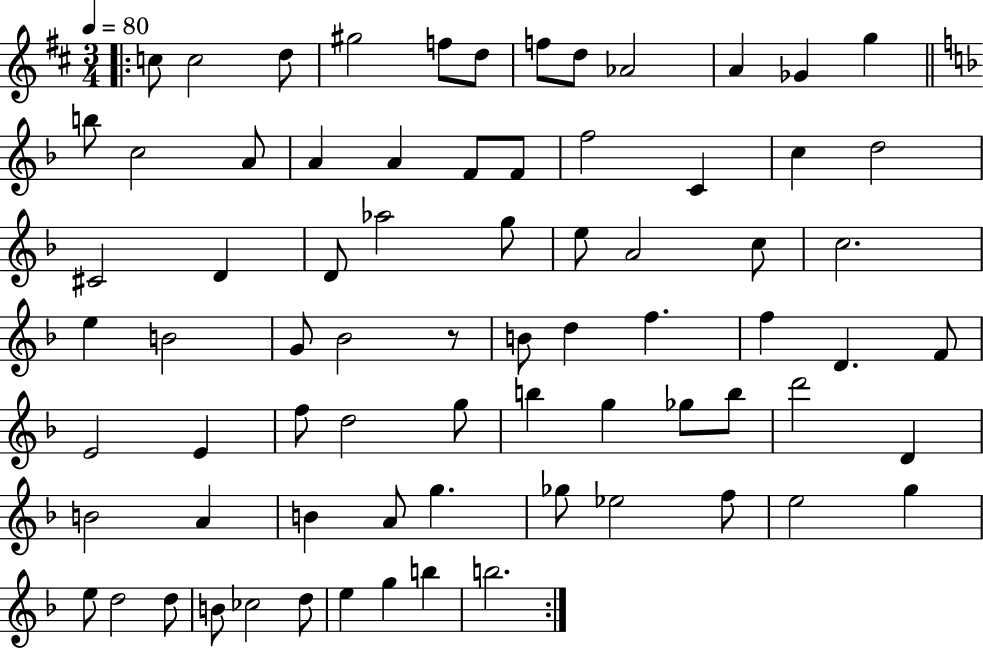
C5/e C5/h D5/e G#5/h F5/e D5/e F5/e D5/e Ab4/h A4/q Gb4/q G5/q B5/e C5/h A4/e A4/q A4/q F4/e F4/e F5/h C4/q C5/q D5/h C#4/h D4/q D4/e Ab5/h G5/e E5/e A4/h C5/e C5/h. E5/q B4/h G4/e Bb4/h R/e B4/e D5/q F5/q. F5/q D4/q. F4/e E4/h E4/q F5/e D5/h G5/e B5/q G5/q Gb5/e B5/e D6/h D4/q B4/h A4/q B4/q A4/e G5/q. Gb5/e Eb5/h F5/e E5/h G5/q E5/e D5/h D5/e B4/e Cb5/h D5/e E5/q G5/q B5/q B5/h.